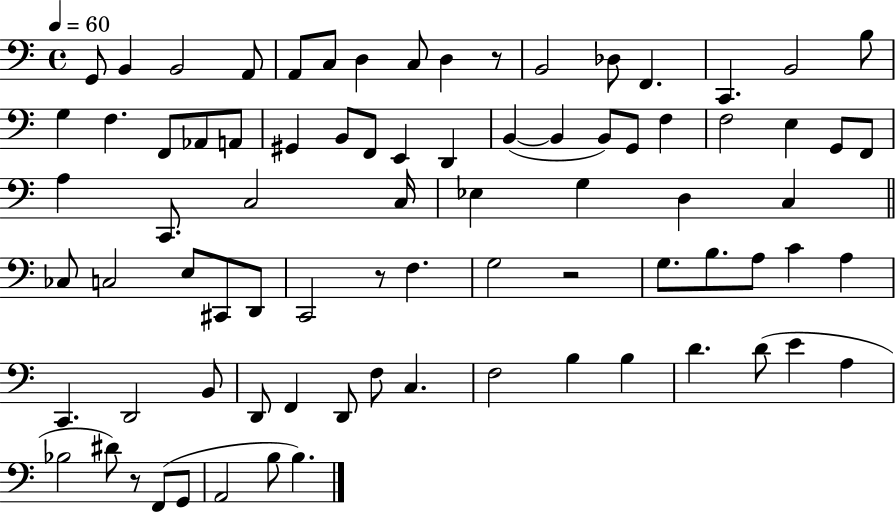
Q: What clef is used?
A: bass